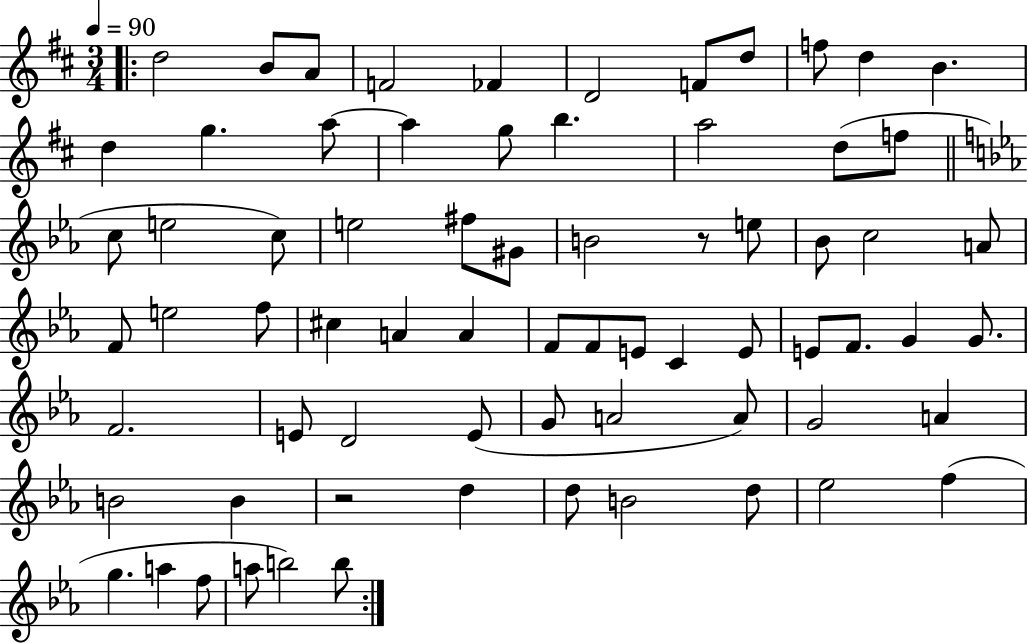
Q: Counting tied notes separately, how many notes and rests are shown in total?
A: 71